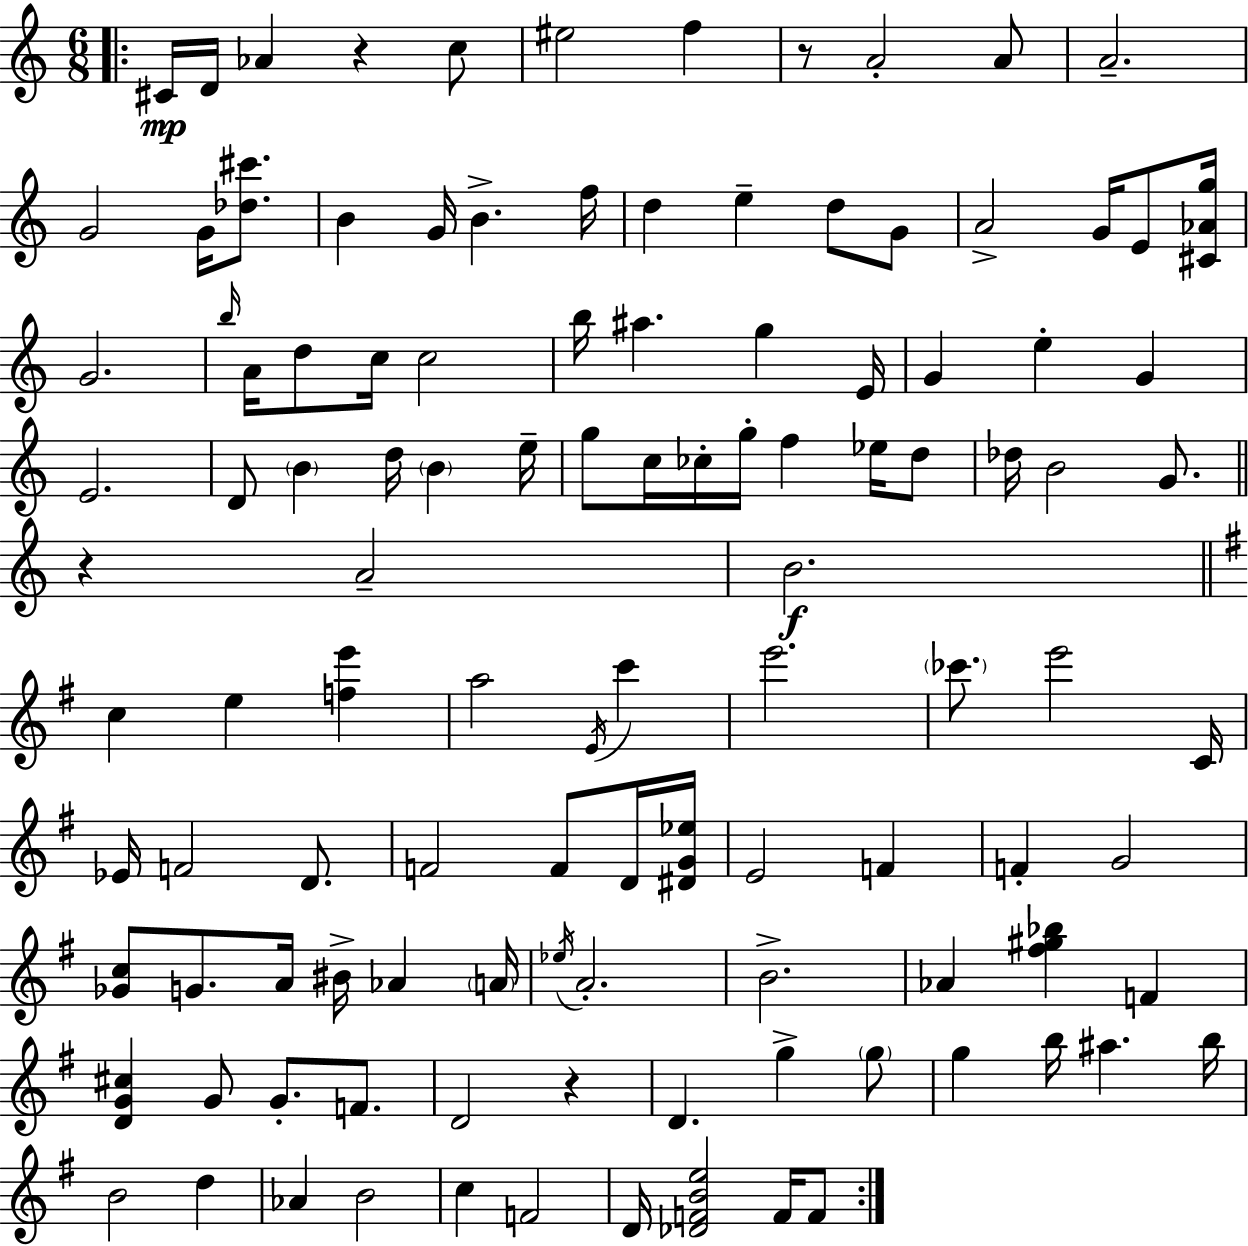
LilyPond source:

{
  \clef treble
  \numericTimeSignature
  \time 6/8
  \key c \major
  \repeat volta 2 { \bar ".|:" cis'16\mp d'16 aes'4 r4 c''8 | eis''2 f''4 | r8 a'2-. a'8 | a'2.-- | \break g'2 g'16 <des'' cis'''>8. | b'4 g'16 b'4.-> f''16 | d''4 e''4-- d''8 g'8 | a'2-> g'16 e'8 <cis' aes' g''>16 | \break g'2. | \grace { b''16 } a'16 d''8 c''16 c''2 | b''16 ais''4. g''4 e'16 | g'4 e''4-. g'4 | \break e'2. | d'8 \parenthesize b'4 d''16 \parenthesize b'4 e''16-- | g''8 c''16 ces''16-. g''16-. f''4 ees''16 d''8 | des''16 b'2 g'8. | \break \bar "||" \break \key c \major r4 a'2-- | b'2.\f | \bar "||" \break \key g \major c''4 e''4 <f'' e'''>4 | a''2 \acciaccatura { e'16 } c'''4 | e'''2. | \parenthesize ces'''8. e'''2 c'16 | \break ees'16 f'2 d'8. | f'2 f'8 d'16 <dis' g' ees''>16 | e'2 f'4 | f'4-. g'2 | \break <ges' c''>8 g'8. a'16 bis'16-> aes'4 \parenthesize a'16 | \acciaccatura { ees''16 } a'2.-. | b'2.-> | aes'4 <fis'' gis'' bes''>4 f'4 | \break <d' g' cis''>4 g'8 g'8.-. f'8. | d'2 r4 | d'4. g''4-> \parenthesize g''8 | g''4 b''16 ais''4. b''16 | \break b'2 d''4 | aes'4 b'2 | c''4 f'2 | d'16 <des' f' b' e''>2 f'16 f'8 | \break }
}